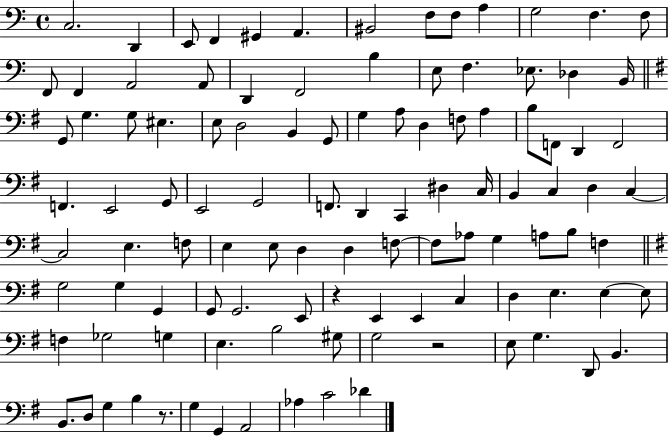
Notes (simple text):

C3/h. D2/q E2/e F2/q G#2/q A2/q. B#2/h F3/e F3/e A3/q G3/h F3/q. F3/e F2/e F2/q A2/h A2/e D2/q F2/h B3/q E3/e F3/q. Eb3/e. Db3/q B2/s G2/e G3/q. G3/e E#3/q. E3/e D3/h B2/q G2/e G3/q A3/e D3/q F3/e A3/q B3/e F2/e D2/q F2/h F2/q. E2/h G2/e E2/h G2/h F2/e. D2/q C2/q D#3/q C3/s B2/q C3/q D3/q C3/q C3/h E3/q. F3/e E3/q E3/e D3/q D3/q F3/e F3/e Ab3/e G3/q A3/e B3/e F3/q G3/h G3/q G2/q G2/e G2/h. E2/e R/q E2/q E2/q C3/q D3/q E3/q. E3/q E3/e F3/q Gb3/h G3/q E3/q. B3/h G#3/e G3/h R/h E3/e G3/q. D2/e B2/q. B2/e. D3/e G3/q B3/q R/e. G3/q G2/q A2/h Ab3/q C4/h Db4/q